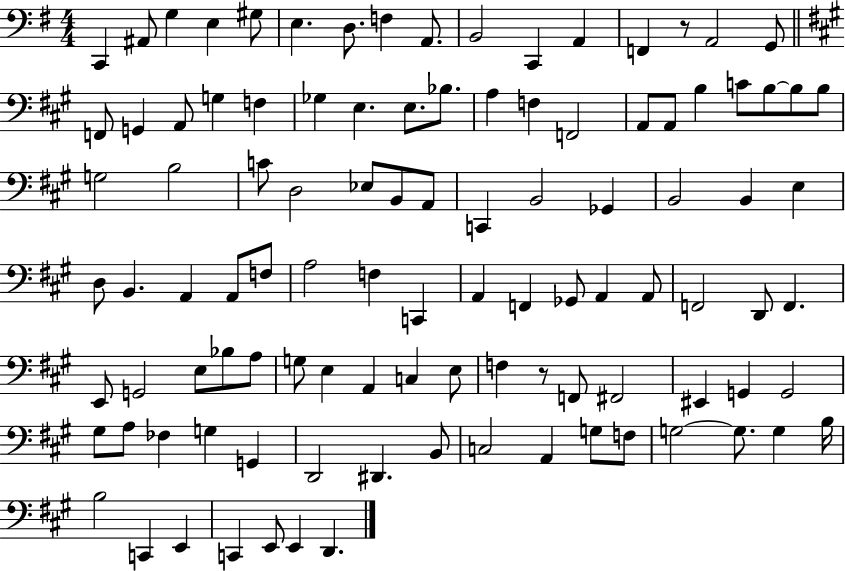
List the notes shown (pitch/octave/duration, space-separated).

C2/q A#2/e G3/q E3/q G#3/e E3/q. D3/e. F3/q A2/e. B2/h C2/q A2/q F2/q R/e A2/h G2/e F2/e G2/q A2/e G3/q F3/q Gb3/q E3/q. E3/e. Bb3/e. A3/q F3/q F2/h A2/e A2/e B3/q C4/e B3/e B3/e B3/e G3/h B3/h C4/e D3/h Eb3/e B2/e A2/e C2/q B2/h Gb2/q B2/h B2/q E3/q D3/e B2/q. A2/q A2/e F3/e A3/h F3/q C2/q A2/q F2/q Gb2/e A2/q A2/e F2/h D2/e F2/q. E2/e G2/h E3/e Bb3/e A3/e G3/e E3/q A2/q C3/q E3/e F3/q R/e F2/e F#2/h E#2/q G2/q G2/h G#3/e A3/e Fb3/q G3/q G2/q D2/h D#2/q. B2/e C3/h A2/q G3/e F3/e G3/h G3/e. G3/q B3/s B3/h C2/q E2/q C2/q E2/e E2/q D2/q.